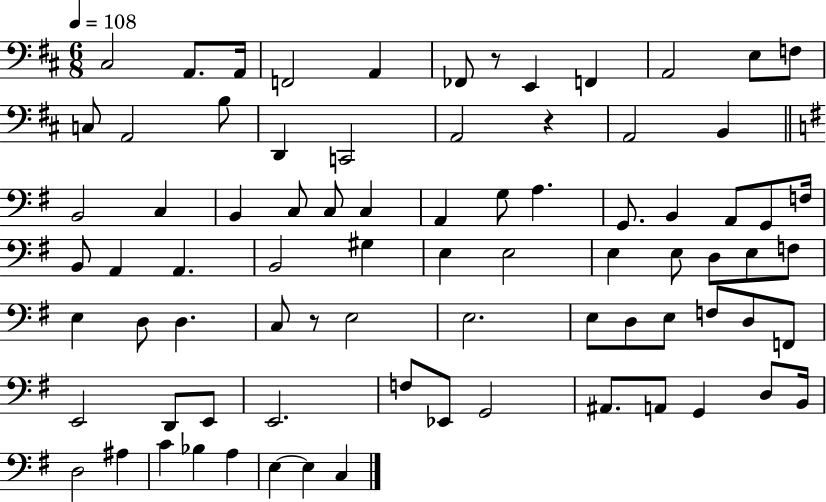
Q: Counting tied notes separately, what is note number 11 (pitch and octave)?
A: F3